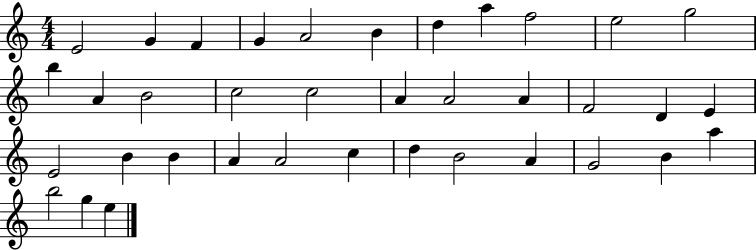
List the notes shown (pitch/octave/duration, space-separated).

E4/h G4/q F4/q G4/q A4/h B4/q D5/q A5/q F5/h E5/h G5/h B5/q A4/q B4/h C5/h C5/h A4/q A4/h A4/q F4/h D4/q E4/q E4/h B4/q B4/q A4/q A4/h C5/q D5/q B4/h A4/q G4/h B4/q A5/q B5/h G5/q E5/q